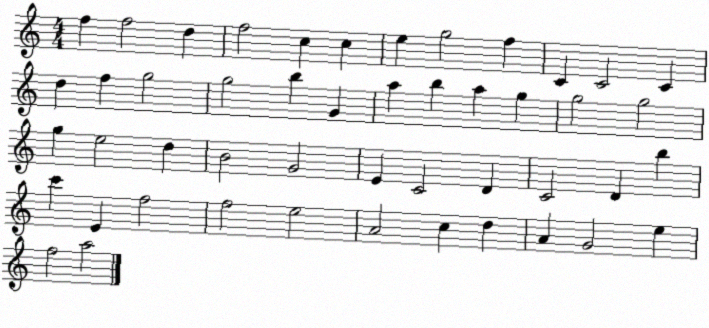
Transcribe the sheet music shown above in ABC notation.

X:1
T:
M:4/4
L:1/8
K:C
f2 f4 d2 | f4 c2 c2 | e2 g4 f2 | C2 C4 C2 |
d2 f2 g4 | g4 b2 G2 | a2 b2 a2 g2 | g4 g4 |
g2 e4 d2 | B4 G4 | E2 C4 D2 | C4 D2 b2 |
c'2 E2 f4 | f4 e4 | A4 c2 d2 | A2 G4 e2 |
f4 a4 |]